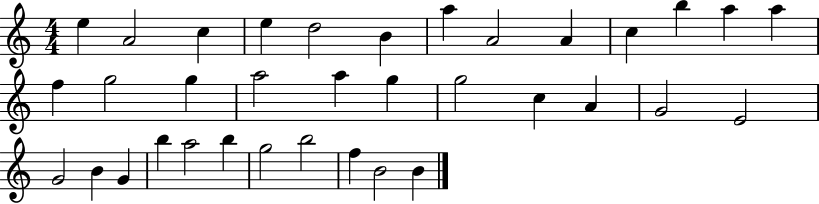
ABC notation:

X:1
T:
M:4/4
L:1/8
K:C
e2 A4 c2 | e2 d4 B2 | a2 A4 A2 | c2 b2 a2 a2 |
f2 g4 g2 | a4 a2 g2 | g4 c2 A2 | G4 E4 |
G4 B2 G2 | b2 a4 b2 | g4 b4 | f2 B4 B2 |]